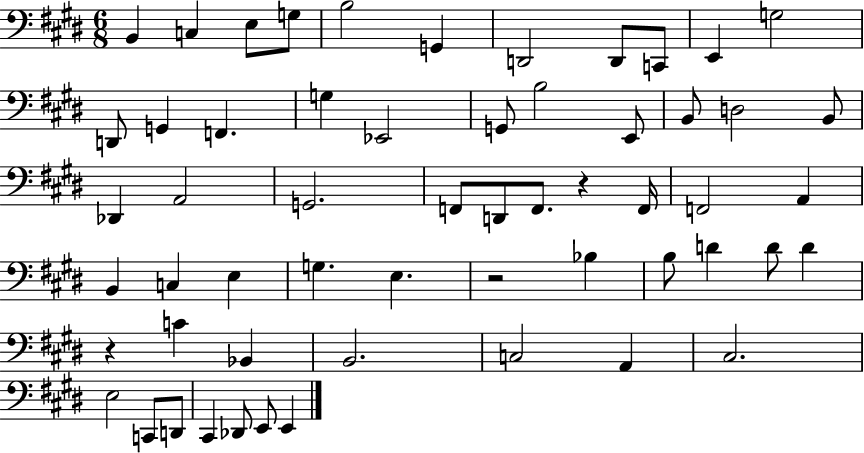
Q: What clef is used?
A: bass